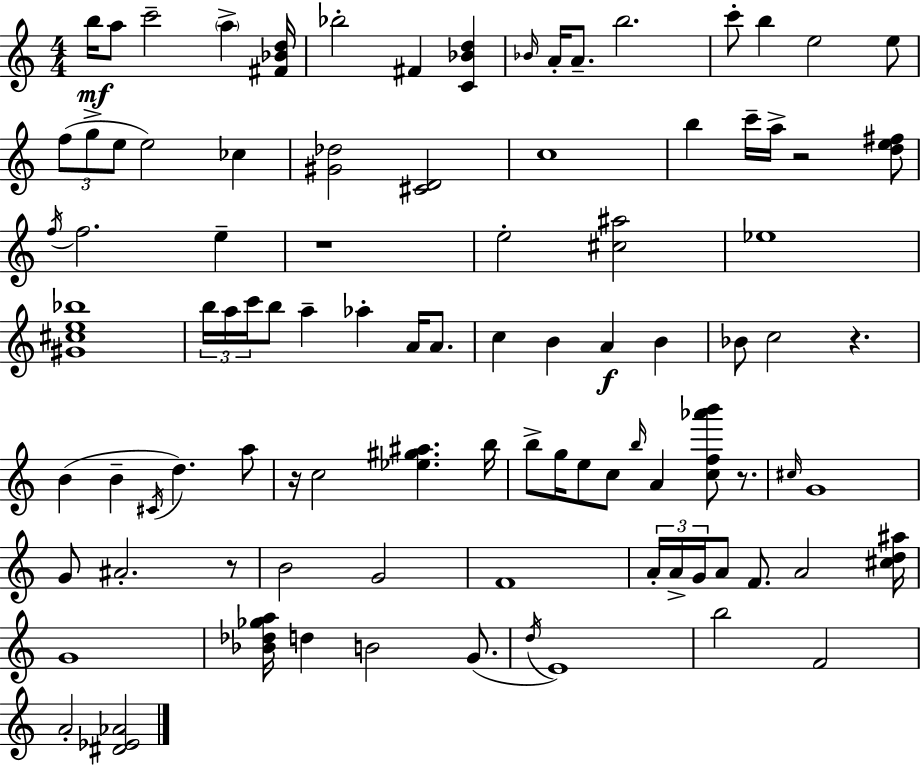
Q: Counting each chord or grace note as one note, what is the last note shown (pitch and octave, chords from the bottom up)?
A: [D#4,Eb4,Ab4]